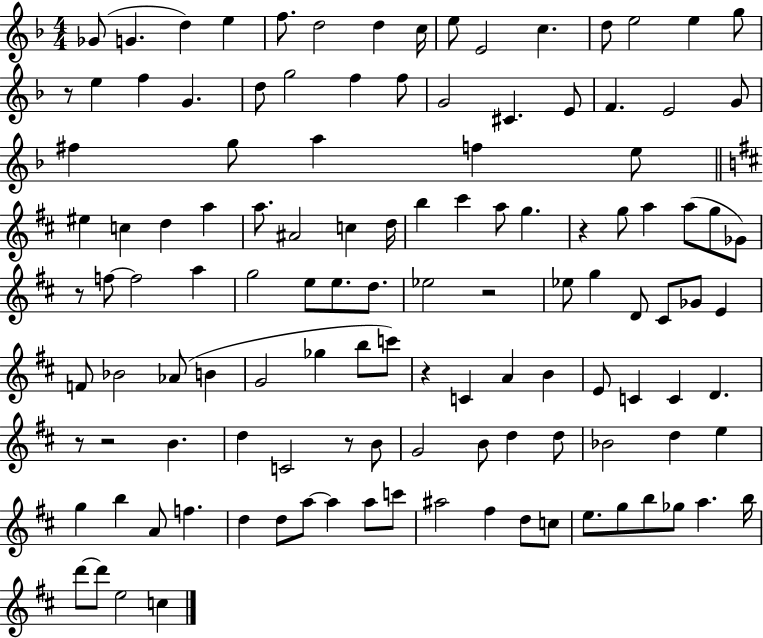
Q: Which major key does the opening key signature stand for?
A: F major